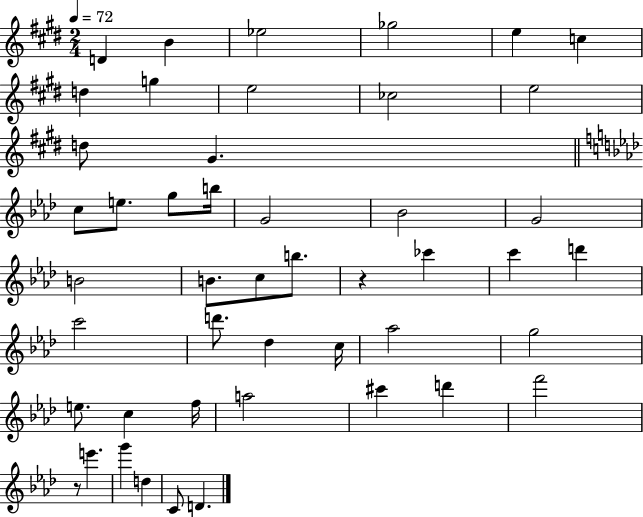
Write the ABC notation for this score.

X:1
T:
M:2/4
L:1/8
Q:1/4=72
K:E
=D2 B2 | _e4 | _g4 | e2 =c2 |
=d2 =g2 | e4 | _c4 | e4 |
=d G3 ||
K:Fm
c =e3/2 g =b/2 | G4 | B4 | G4 |
=B4 | =B3/2 c =b3/2 | z2 _c'2 | c'2 =d'2 |
c'4 | =d'3/2 _d2 c/2 | a4 | g4 |
=e3/2 c2 f/2 | =a4 | ^c'2 =d'2 | f'4 |
z =e'3 | g'2 =d2 | C =D3 |]